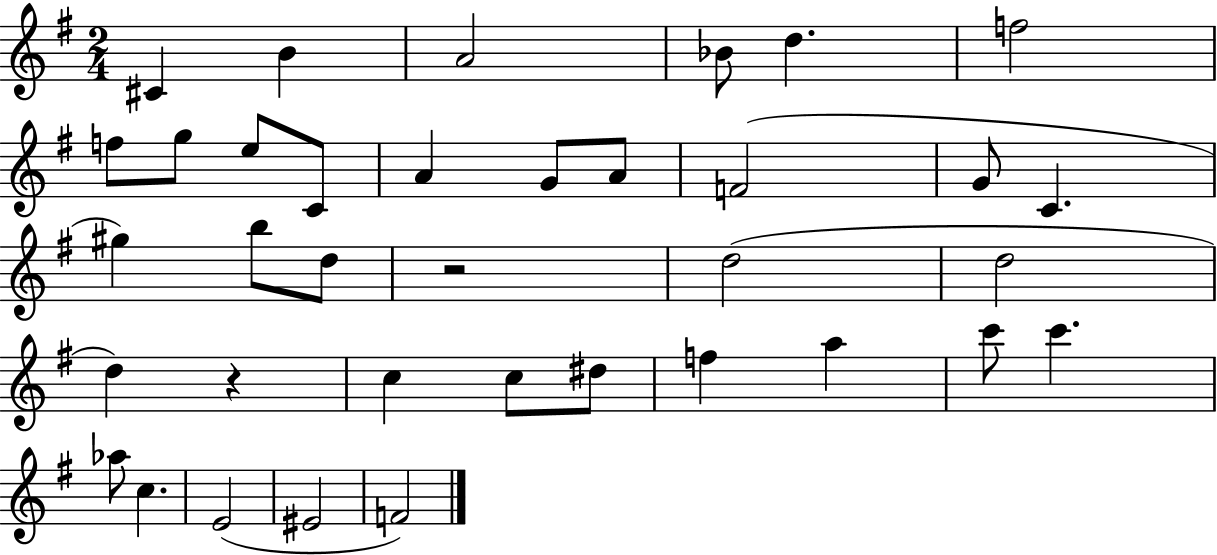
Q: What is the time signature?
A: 2/4